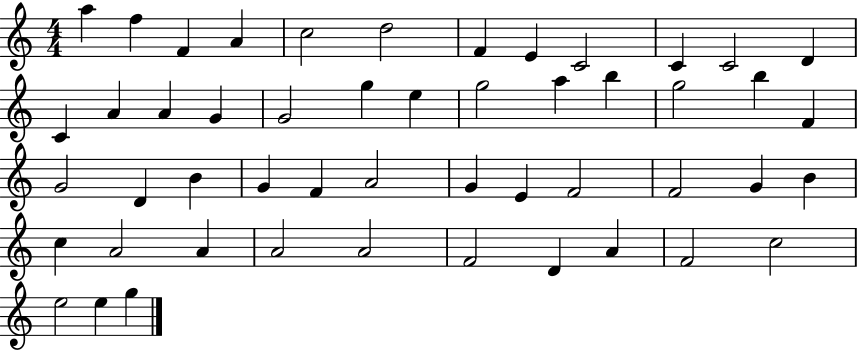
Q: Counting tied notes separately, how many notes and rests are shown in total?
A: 50